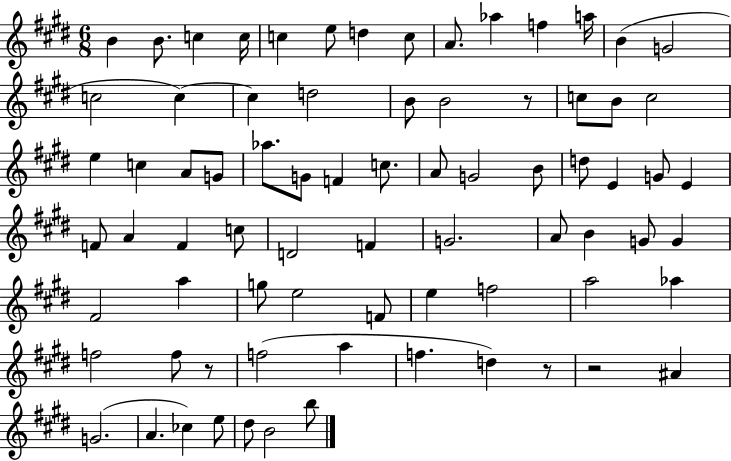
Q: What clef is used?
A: treble